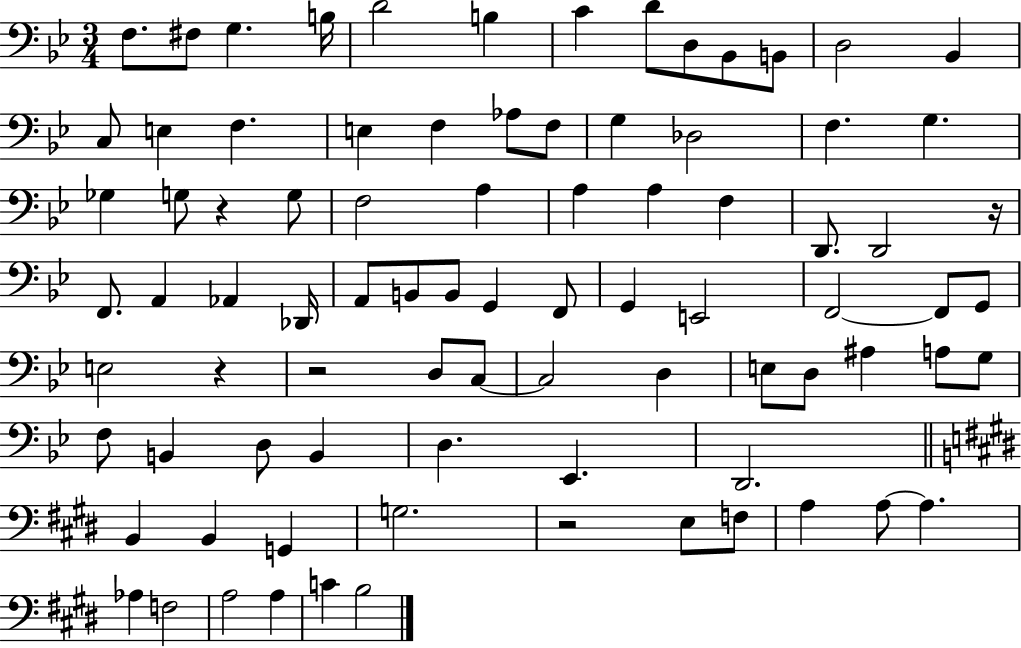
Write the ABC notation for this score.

X:1
T:
M:3/4
L:1/8
K:Bb clef=bass
F,3/2 ^F, G,3 =B,/2 | D4 =B,2 | C2 D D, B,, =B,, | D,4 B,,2 |
C, =E,2 F,3 | =E,2 F,2 _A, F, | G,2 _D,4 | F,3 G,3 |
_G,2 =G, z2 =G, | F,4 A,2 | A,2 A,2 F,2 | D,,3/2 D,,4 z/2 |
F,,3/2 A,,2 _A,,2 _D,,/2 | A,, =B,, =B,, G,,2 F,, | G,,2 =E,,4 | F,,4- F,, G,, |
=E,4 z2 | z4 D, C,- | C,4 D,2 | =E, D, ^A,2 =A, G, |
F, =B,,2 D, =B,,2 | D,3 E,,3 | D,,6 ||
K:E clef=bass
B,,2 B,,2 =G,,2 | =G,6 | z4 E, =F, | A,2 A,- A,3 |
_A,2 =F,4 | A,4 A,2 | =C2 B,4 |]